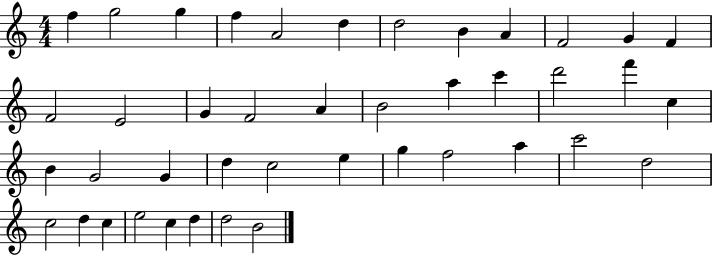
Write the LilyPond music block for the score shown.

{
  \clef treble
  \numericTimeSignature
  \time 4/4
  \key c \major
  f''4 g''2 g''4 | f''4 a'2 d''4 | d''2 b'4 a'4 | f'2 g'4 f'4 | \break f'2 e'2 | g'4 f'2 a'4 | b'2 a''4 c'''4 | d'''2 f'''4 c''4 | \break b'4 g'2 g'4 | d''4 c''2 e''4 | g''4 f''2 a''4 | c'''2 d''2 | \break c''2 d''4 c''4 | e''2 c''4 d''4 | d''2 b'2 | \bar "|."
}